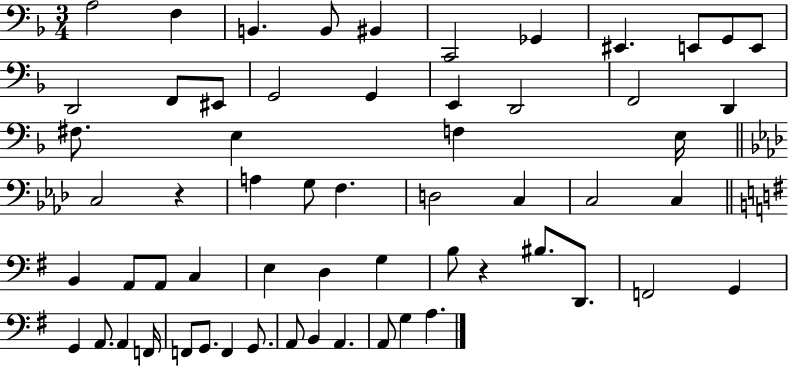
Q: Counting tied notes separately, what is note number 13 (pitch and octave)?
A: F2